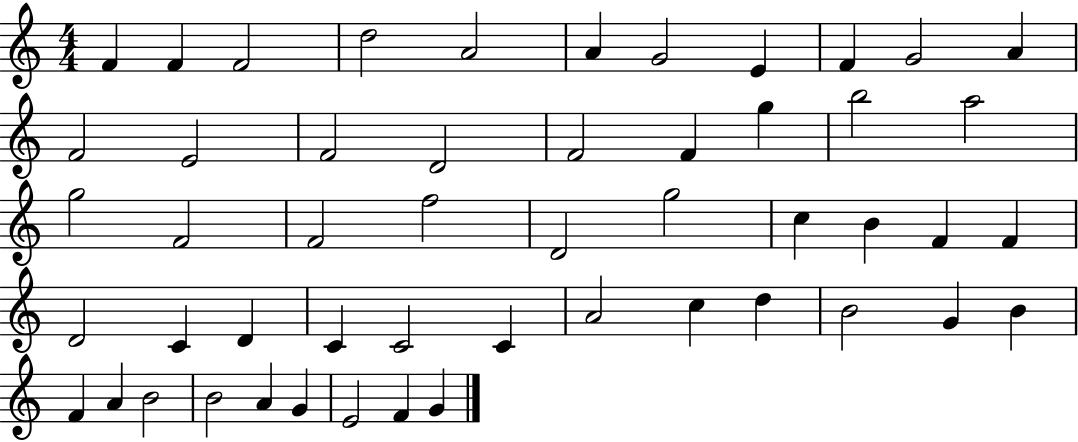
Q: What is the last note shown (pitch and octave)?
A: G4